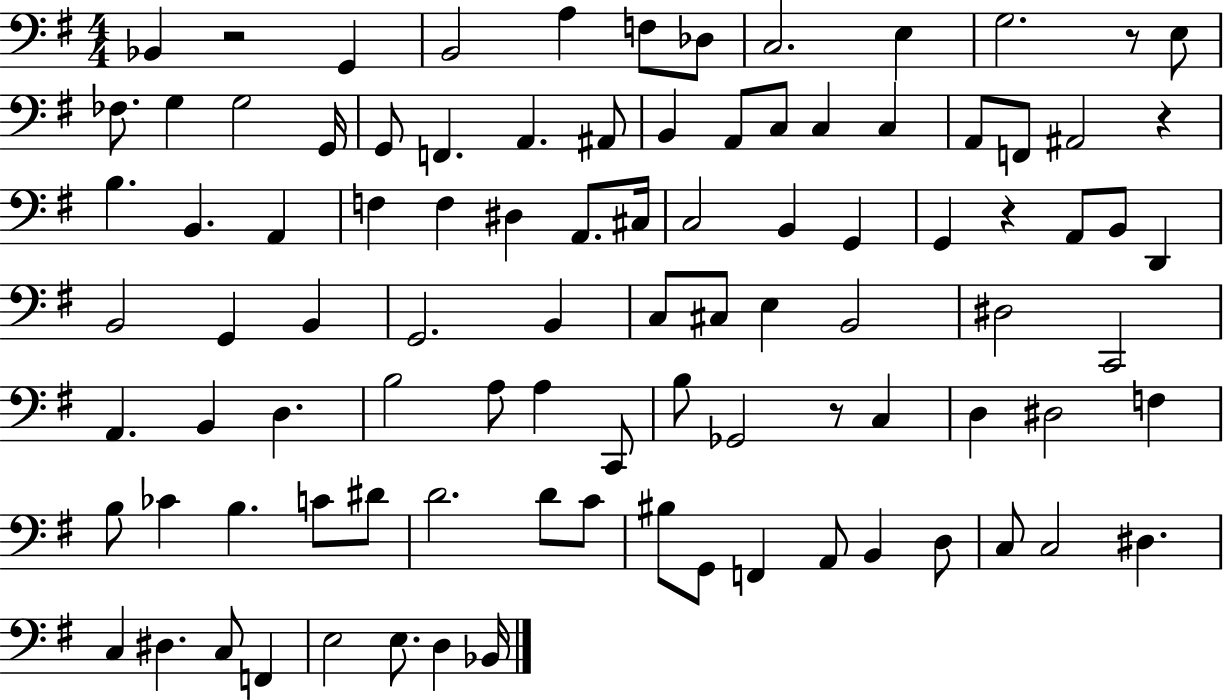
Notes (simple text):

Bb2/q R/h G2/q B2/h A3/q F3/e Db3/e C3/h. E3/q G3/h. R/e E3/e Fb3/e. G3/q G3/h G2/s G2/e F2/q. A2/q. A#2/e B2/q A2/e C3/e C3/q C3/q A2/e F2/e A#2/h R/q B3/q. B2/q. A2/q F3/q F3/q D#3/q A2/e. C#3/s C3/h B2/q G2/q G2/q R/q A2/e B2/e D2/q B2/h G2/q B2/q G2/h. B2/q C3/e C#3/e E3/q B2/h D#3/h C2/h A2/q. B2/q D3/q. B3/h A3/e A3/q C2/e B3/e Gb2/h R/e C3/q D3/q D#3/h F3/q B3/e Cb4/q B3/q. C4/e D#4/e D4/h. D4/e C4/e B#3/e G2/e F2/q A2/e B2/q D3/e C3/e C3/h D#3/q. C3/q D#3/q. C3/e F2/q E3/h E3/e. D3/q Bb2/s